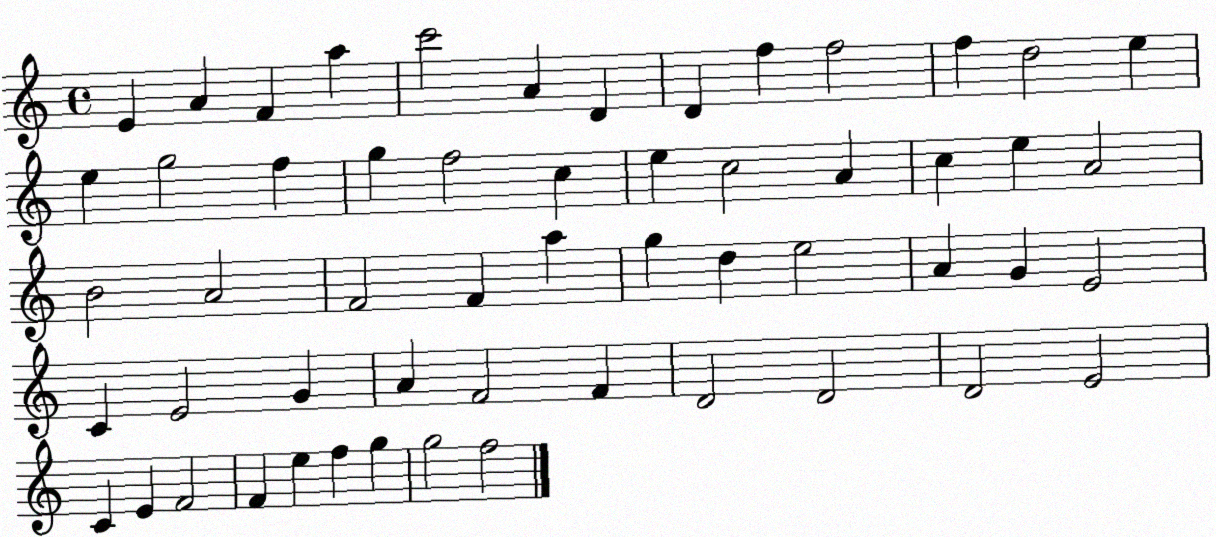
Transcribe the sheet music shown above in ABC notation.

X:1
T:
M:C
L:1/8
K:C
E2 A2 F2 a2 | c'4 A2 D2 | D2 f2 f4 | f2 d4 e2 |
e2 g4 f2 | g2 f4 c2 | e2 c4 A2 | c2 e2 A4 |
B4 A4 | F4 F2 a2 | g2 d2 e4 | A2 G2 E4 |
C2 E4 G2 | A2 F4 F2 | D4 D4 | D4 E4 |
C2 E2 F4 | F2 e2 f2 g2 | g4 f4 |]